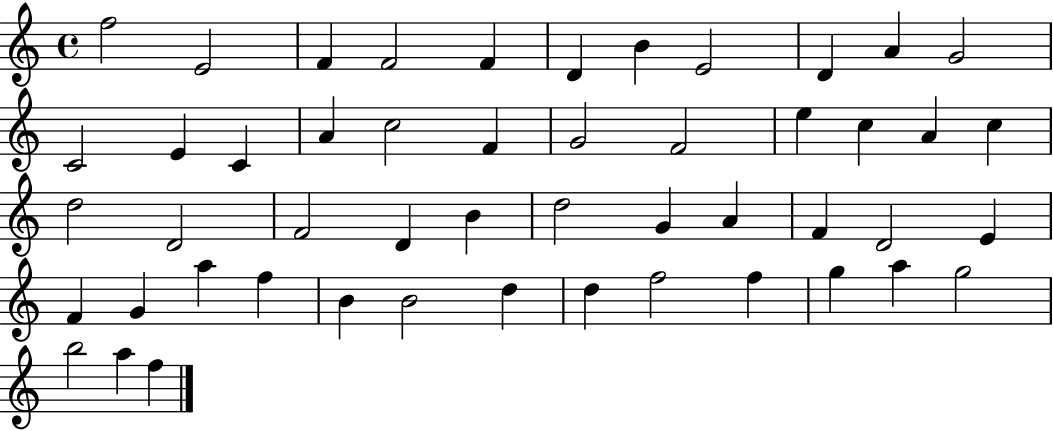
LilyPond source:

{
  \clef treble
  \time 4/4
  \defaultTimeSignature
  \key c \major
  f''2 e'2 | f'4 f'2 f'4 | d'4 b'4 e'2 | d'4 a'4 g'2 | \break c'2 e'4 c'4 | a'4 c''2 f'4 | g'2 f'2 | e''4 c''4 a'4 c''4 | \break d''2 d'2 | f'2 d'4 b'4 | d''2 g'4 a'4 | f'4 d'2 e'4 | \break f'4 g'4 a''4 f''4 | b'4 b'2 d''4 | d''4 f''2 f''4 | g''4 a''4 g''2 | \break b''2 a''4 f''4 | \bar "|."
}